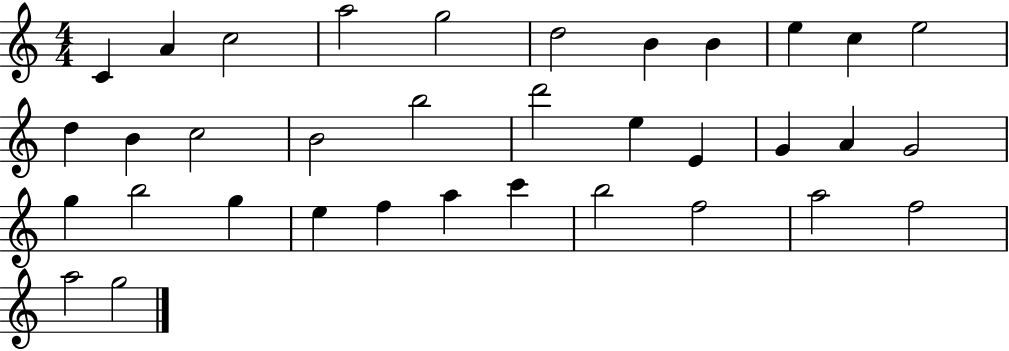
{
  \clef treble
  \numericTimeSignature
  \time 4/4
  \key c \major
  c'4 a'4 c''2 | a''2 g''2 | d''2 b'4 b'4 | e''4 c''4 e''2 | \break d''4 b'4 c''2 | b'2 b''2 | d'''2 e''4 e'4 | g'4 a'4 g'2 | \break g''4 b''2 g''4 | e''4 f''4 a''4 c'''4 | b''2 f''2 | a''2 f''2 | \break a''2 g''2 | \bar "|."
}